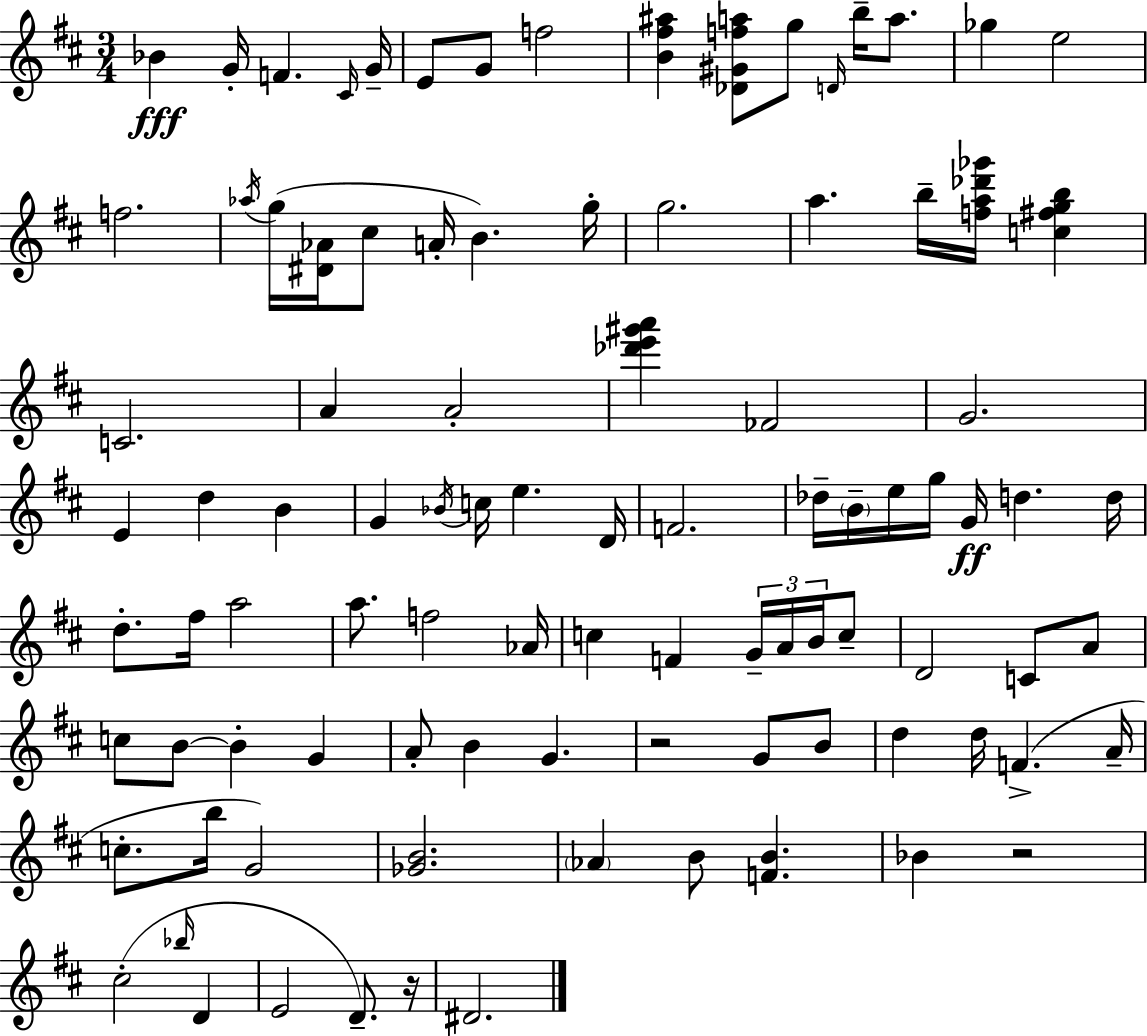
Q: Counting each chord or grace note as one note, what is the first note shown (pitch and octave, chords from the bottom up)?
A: Bb4